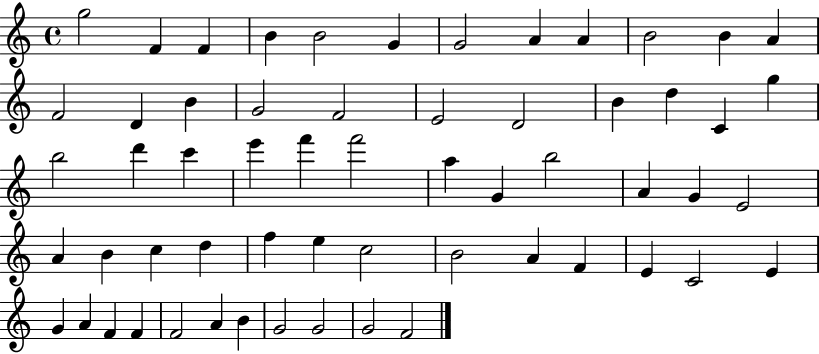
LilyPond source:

{
  \clef treble
  \time 4/4
  \defaultTimeSignature
  \key c \major
  g''2 f'4 f'4 | b'4 b'2 g'4 | g'2 a'4 a'4 | b'2 b'4 a'4 | \break f'2 d'4 b'4 | g'2 f'2 | e'2 d'2 | b'4 d''4 c'4 g''4 | \break b''2 d'''4 c'''4 | e'''4 f'''4 f'''2 | a''4 g'4 b''2 | a'4 g'4 e'2 | \break a'4 b'4 c''4 d''4 | f''4 e''4 c''2 | b'2 a'4 f'4 | e'4 c'2 e'4 | \break g'4 a'4 f'4 f'4 | f'2 a'4 b'4 | g'2 g'2 | g'2 f'2 | \break \bar "|."
}